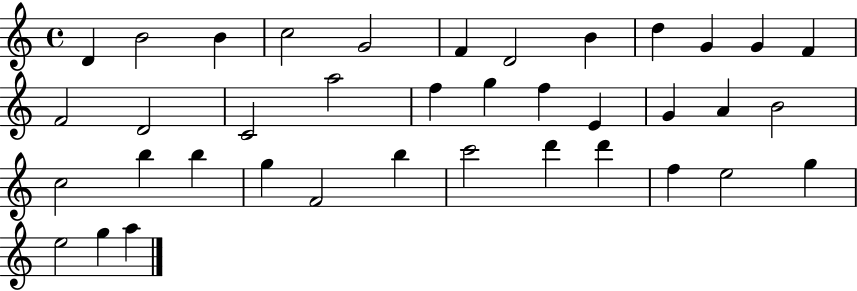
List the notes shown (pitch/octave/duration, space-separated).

D4/q B4/h B4/q C5/h G4/h F4/q D4/h B4/q D5/q G4/q G4/q F4/q F4/h D4/h C4/h A5/h F5/q G5/q F5/q E4/q G4/q A4/q B4/h C5/h B5/q B5/q G5/q F4/h B5/q C6/h D6/q D6/q F5/q E5/h G5/q E5/h G5/q A5/q